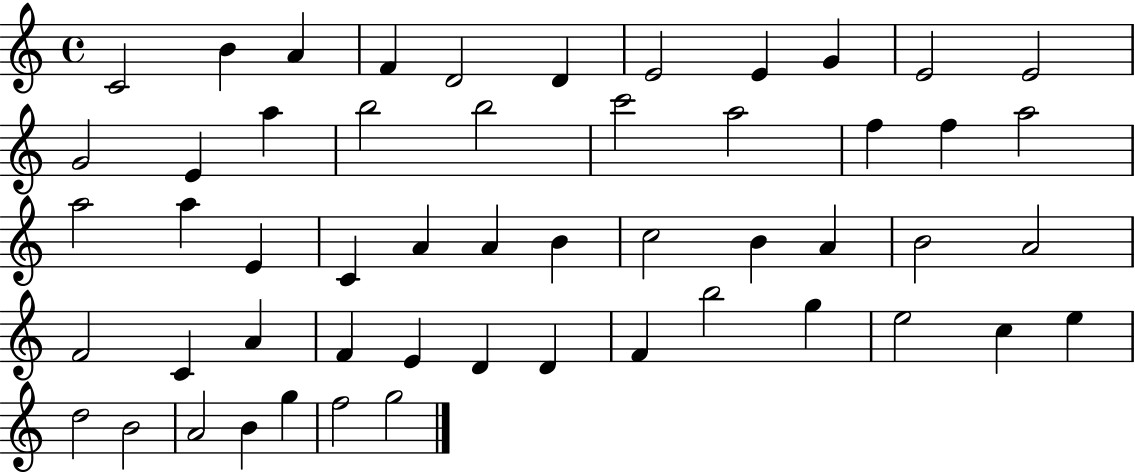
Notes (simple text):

C4/h B4/q A4/q F4/q D4/h D4/q E4/h E4/q G4/q E4/h E4/h G4/h E4/q A5/q B5/h B5/h C6/h A5/h F5/q F5/q A5/h A5/h A5/q E4/q C4/q A4/q A4/q B4/q C5/h B4/q A4/q B4/h A4/h F4/h C4/q A4/q F4/q E4/q D4/q D4/q F4/q B5/h G5/q E5/h C5/q E5/q D5/h B4/h A4/h B4/q G5/q F5/h G5/h